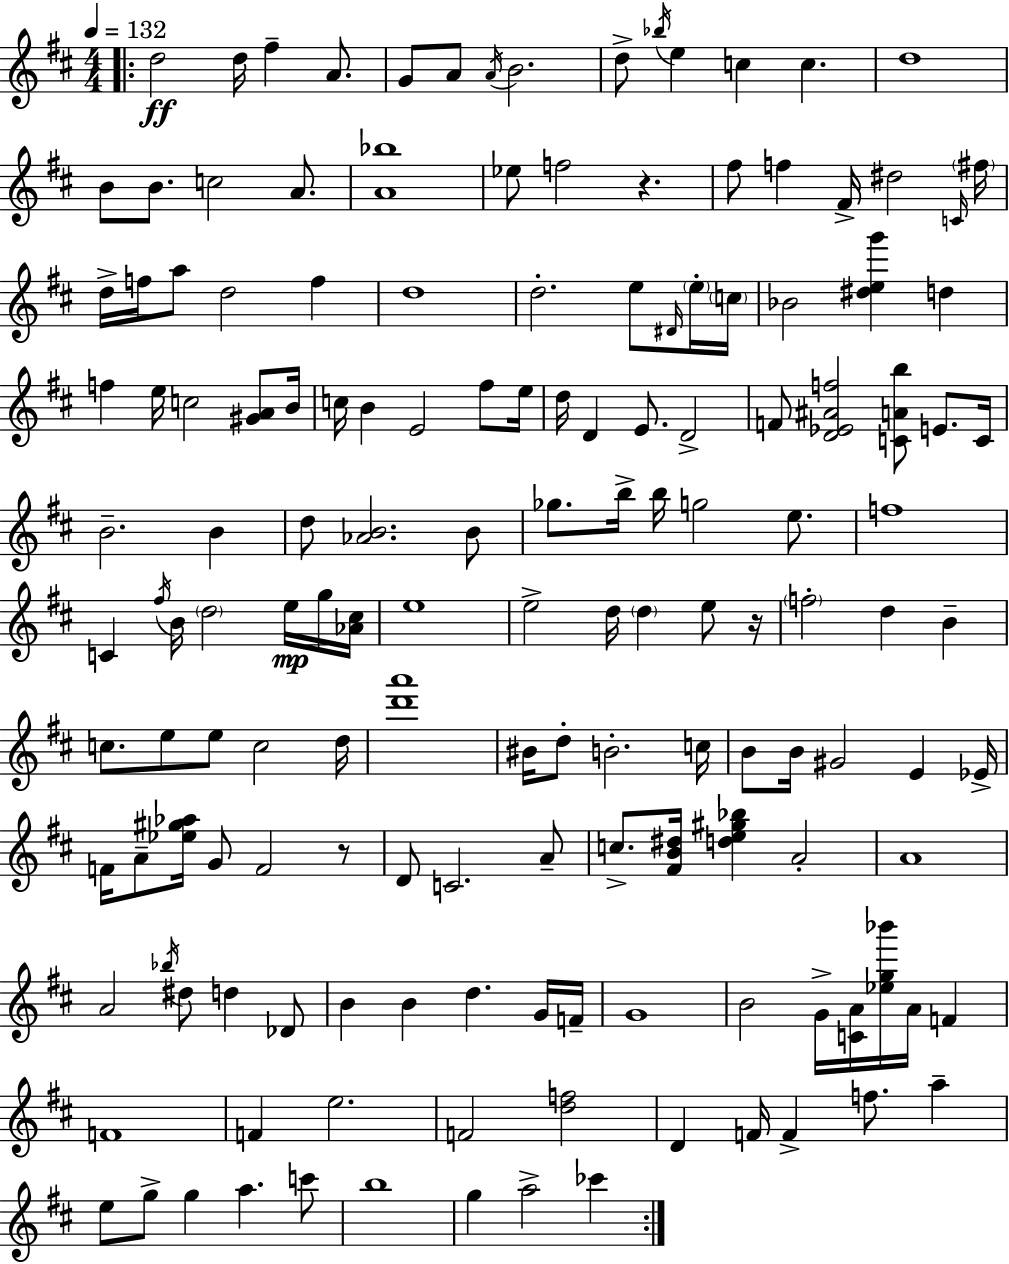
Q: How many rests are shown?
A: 3